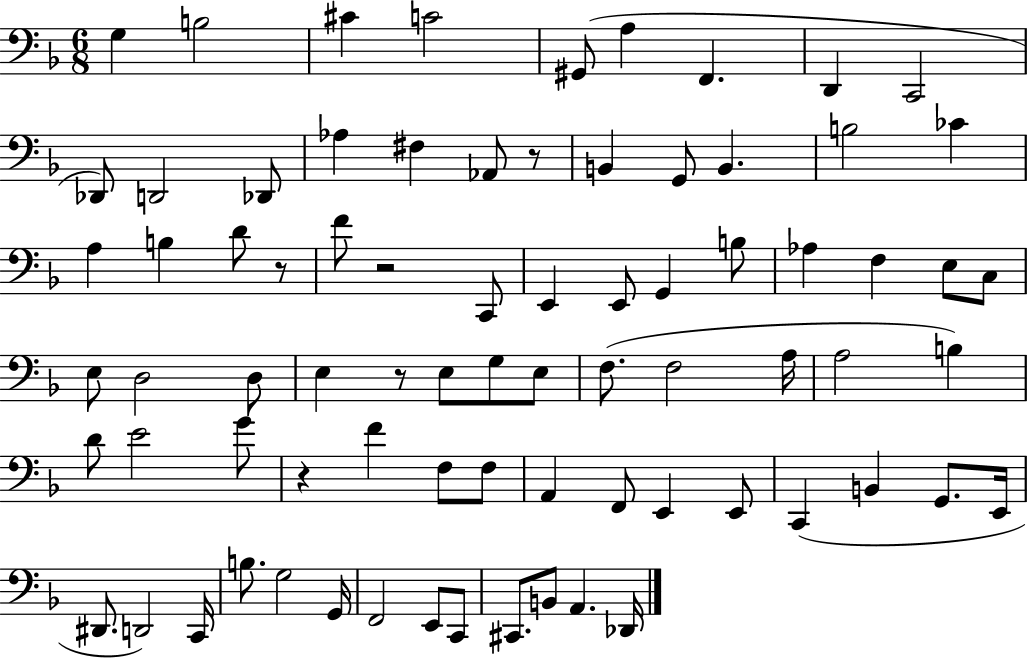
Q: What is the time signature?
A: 6/8